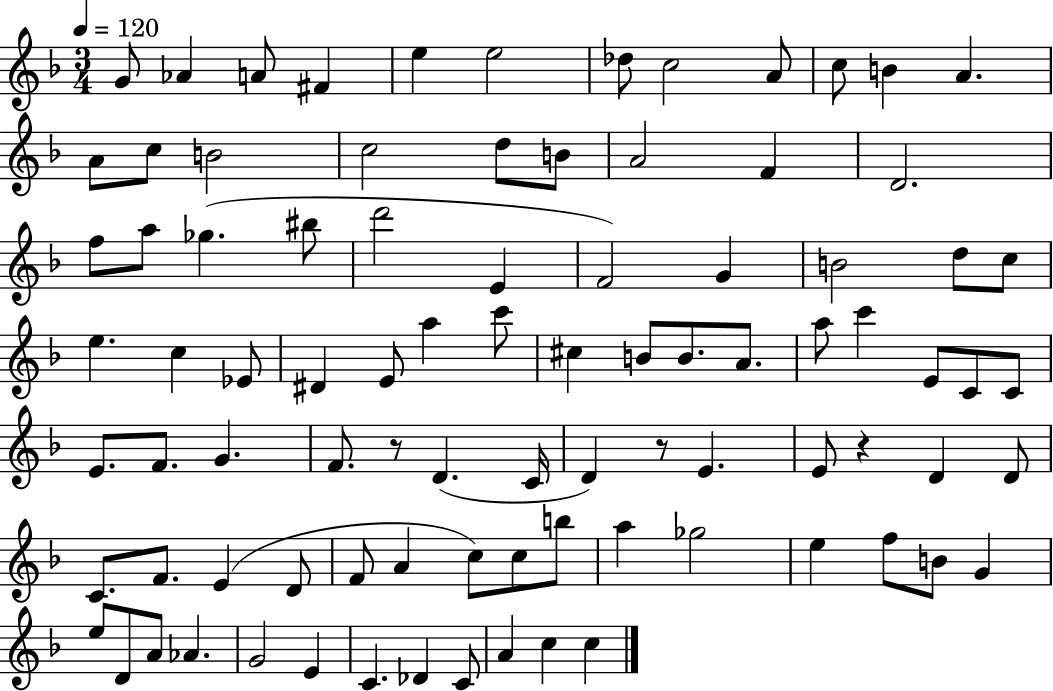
G4/e Ab4/q A4/e F#4/q E5/q E5/h Db5/e C5/h A4/e C5/e B4/q A4/q. A4/e C5/e B4/h C5/h D5/e B4/e A4/h F4/q D4/h. F5/e A5/e Gb5/q. B#5/e D6/h E4/q F4/h G4/q B4/h D5/e C5/e E5/q. C5/q Eb4/e D#4/q E4/e A5/q C6/e C#5/q B4/e B4/e. A4/e. A5/e C6/q E4/e C4/e C4/e E4/e. F4/e. G4/q. F4/e. R/e D4/q. C4/s D4/q R/e E4/q. E4/e R/q D4/q D4/e C4/e. F4/e. E4/q D4/e F4/e A4/q C5/e C5/e B5/e A5/q Gb5/h E5/q F5/e B4/e G4/q E5/e D4/e A4/e Ab4/q. G4/h E4/q C4/q. Db4/q C4/e A4/q C5/q C5/q